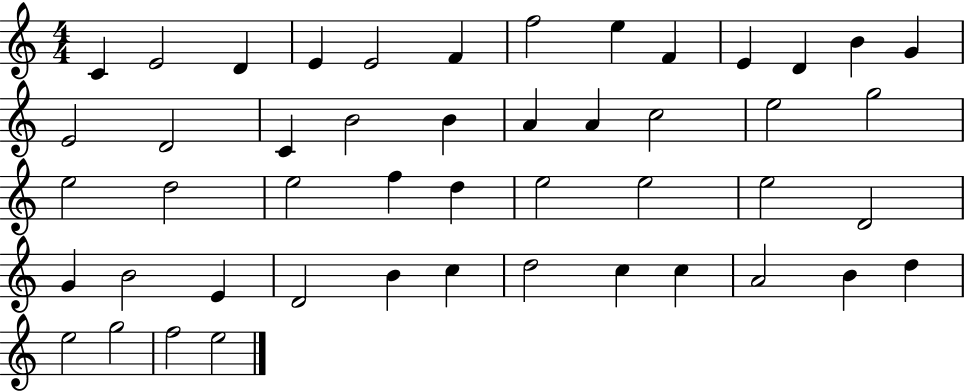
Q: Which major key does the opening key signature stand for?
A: C major